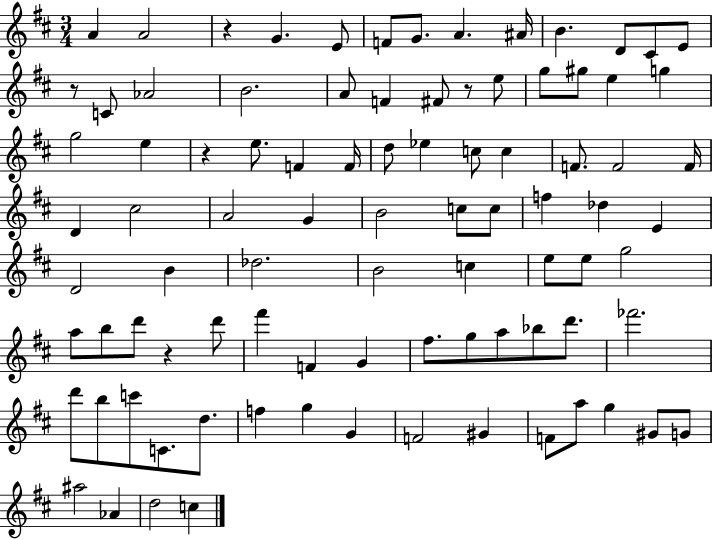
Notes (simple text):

A4/q A4/h R/q G4/q. E4/e F4/e G4/e. A4/q. A#4/s B4/q. D4/e C#4/e E4/e R/e C4/e Ab4/h B4/h. A4/e F4/q F#4/e R/e E5/e G5/e G#5/e E5/q G5/q G5/h E5/q R/q E5/e. F4/q F4/s D5/e Eb5/q C5/e C5/q F4/e. F4/h F4/s D4/q C#5/h A4/h G4/q B4/h C5/e C5/e F5/q Db5/q E4/q D4/h B4/q Db5/h. B4/h C5/q E5/e E5/e G5/h A5/e B5/e D6/e R/q D6/e F#6/q F4/q G4/q F#5/e. G5/e A5/e Bb5/e D6/e. Fb6/h. D6/e B5/e C6/e C4/e. D5/e. F5/q G5/q G4/q F4/h G#4/q F4/e A5/e G5/q G#4/e G4/e A#5/h Ab4/q D5/h C5/q